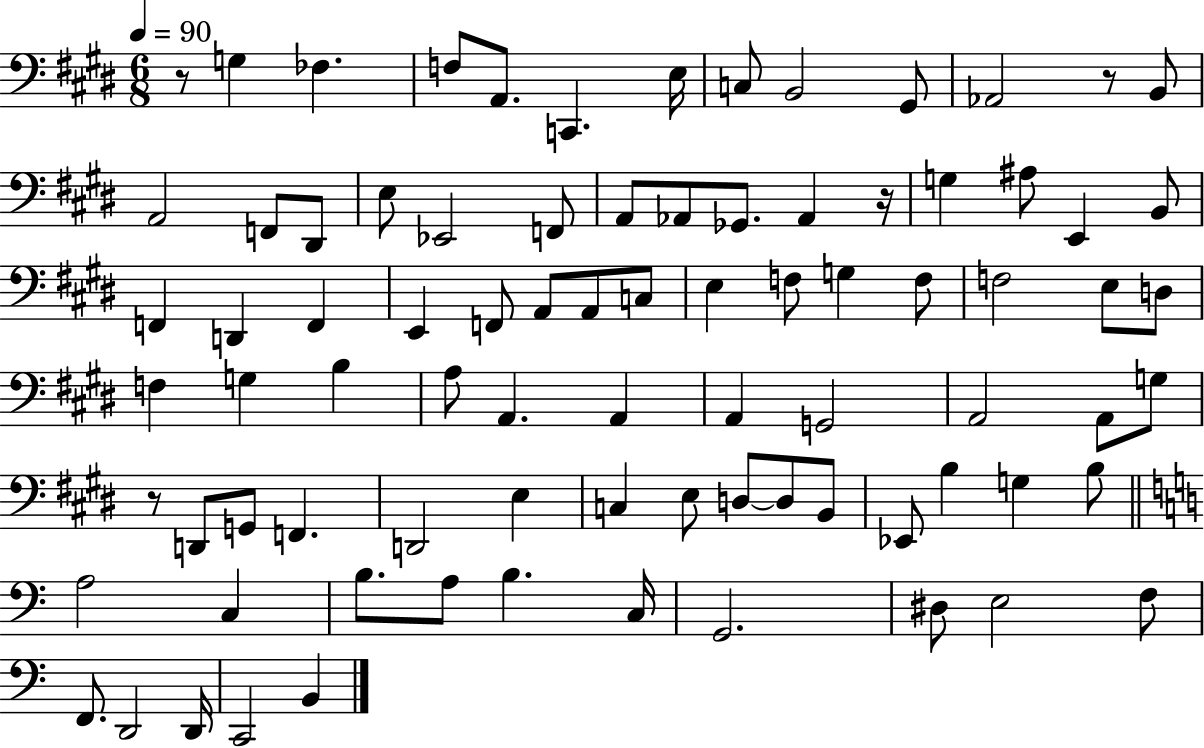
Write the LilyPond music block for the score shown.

{
  \clef bass
  \numericTimeSignature
  \time 6/8
  \key e \major
  \tempo 4 = 90
  r8 g4 fes4. | f8 a,8. c,4. e16 | c8 b,2 gis,8 | aes,2 r8 b,8 | \break a,2 f,8 dis,8 | e8 ees,2 f,8 | a,8 aes,8 ges,8. aes,4 r16 | g4 ais8 e,4 b,8 | \break f,4 d,4 f,4 | e,4 f,8 a,8 a,8 c8 | e4 f8 g4 f8 | f2 e8 d8 | \break f4 g4 b4 | a8 a,4. a,4 | a,4 g,2 | a,2 a,8 g8 | \break r8 d,8 g,8 f,4. | d,2 e4 | c4 e8 d8~ d8 b,8 | ees,8 b4 g4 b8 | \break \bar "||" \break \key c \major a2 c4 | b8. a8 b4. c16 | g,2. | dis8 e2 f8 | \break f,8. d,2 d,16 | c,2 b,4 | \bar "|."
}